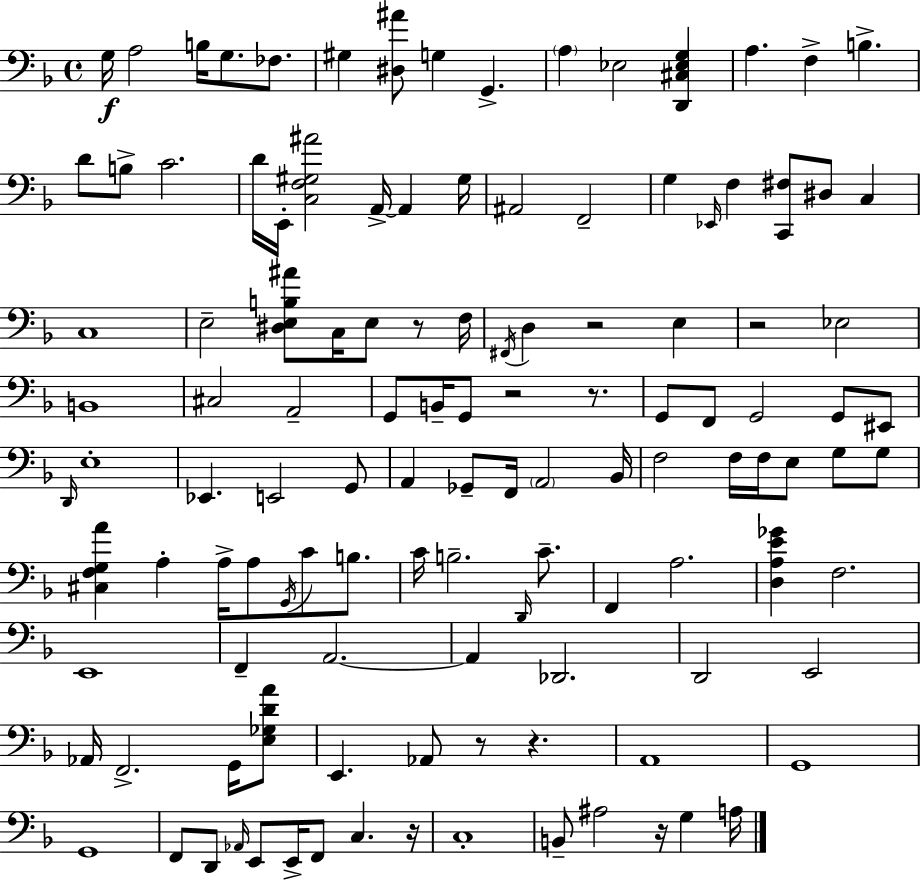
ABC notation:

X:1
T:
M:C
L:1/8
K:F clef=bass
!f!G,/2 A,4 =B,/2 G,3/2 _F,3/2 | ^G,2 [^D,^A] =G,2 !accent!=G,,3 | A,2 _E,4 [D,,^C,_E,G,]2 | A,3 !accent!F,2 !accent!=B,3 |
D !accent!=B, C6 | D/2 .E,,/2 [C,F,^G,^A]4 !accent!=A,,/2- =A,,2 ^G,/2 | ^A,,4 !tenuto!F,,4 | G,2 {_E,,/2} F,2 [C,,^F,] ^D, C,2 |
C,8 | !tenuto!E,4 [^D,E,=B,^A] C,/2 E, z F,/2 | {/^F,,/2} D,2 z4 E,2 | z4 _E,4 |
=B,,8 | ^C,4 !tenuto!A,,4 | G,, !tenuto!=B,,/2 G,, z4 z3/2 | G,, F,, G,,4 G,, ^E,, |
{D,,/2} .E,8 | _E,,3 =E,,4 G,, | A,,2 !tenuto!_G,, F,,/2 A,,4 B,,/2 | F,4 F,/2 F,/2 E, G, G, |
[^C,F,G,A]2 .A,2 !accent!A,/2 A, {/G,,/2} =C =B,3/2 | C/2 !tenuto!=B,6 {D,,/2} !tenuto!C3/2 | F,,2 A,6 | [D,A,E_G]2 F,6 |
E,,8 | !tenuto!F,,2 A,,6- | A,,2 _D,,6 | D,,4 E,,4 |
_A,,/2 !accent!F,,6 G,,/2 [E,_G,D=A] | E,,3 _A,, z z3 | A,,8 | G,,8 |
G,,8 | F,, D,, {_A,,/2} E,, !accent!E,,/2 F,, C,3 z/2 | .C,8 | !tenuto!=B,, ^A,4 z/2 G,2 =A,/2 |]